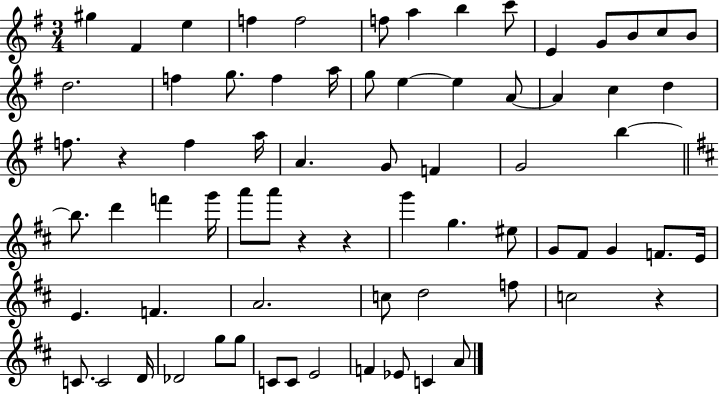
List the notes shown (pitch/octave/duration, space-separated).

G#5/q F#4/q E5/q F5/q F5/h F5/e A5/q B5/q C6/e E4/q G4/e B4/e C5/e B4/e D5/h. F5/q G5/e. F5/q A5/s G5/e E5/q E5/q A4/e A4/q C5/q D5/q F5/e. R/q F5/q A5/s A4/q. G4/e F4/q G4/h B5/q B5/e. D6/q F6/q G6/s A6/e A6/e R/q R/q G6/q G5/q. E#5/e G4/e F#4/e G4/q F4/e. E4/s E4/q. F4/q. A4/h. C5/e D5/h F5/e C5/h R/q C4/e. C4/h D4/s Db4/h G5/e G5/e C4/e C4/e E4/h F4/q Eb4/e C4/q A4/e